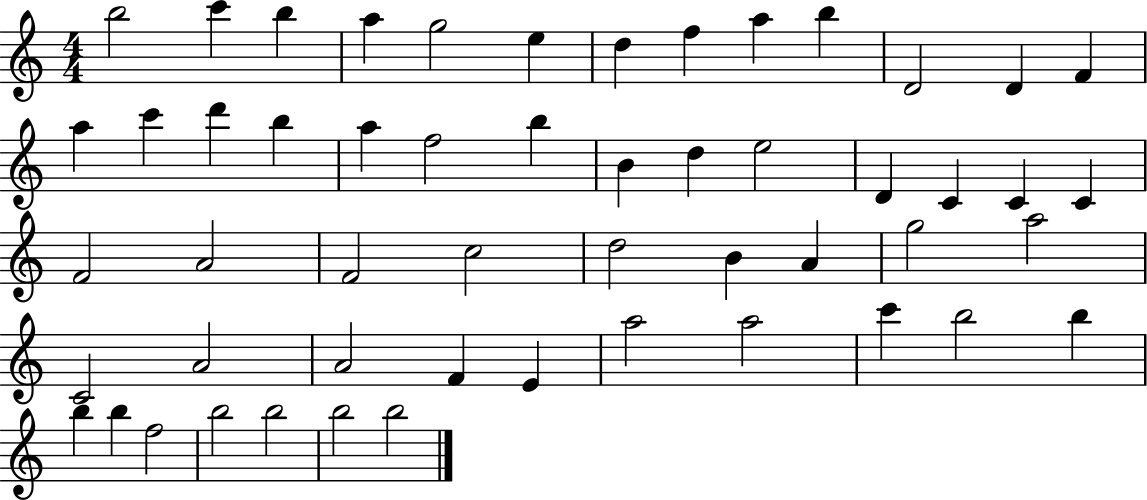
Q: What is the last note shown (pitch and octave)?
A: B5